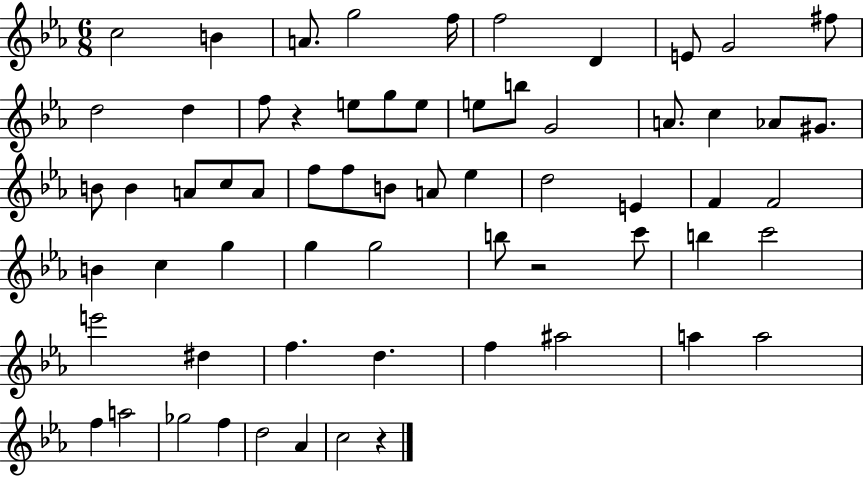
C5/h B4/q A4/e. G5/h F5/s F5/h D4/q E4/e G4/h F#5/e D5/h D5/q F5/e R/q E5/e G5/e E5/e E5/e B5/e G4/h A4/e. C5/q Ab4/e G#4/e. B4/e B4/q A4/e C5/e A4/e F5/e F5/e B4/e A4/e Eb5/q D5/h E4/q F4/q F4/h B4/q C5/q G5/q G5/q G5/h B5/e R/h C6/e B5/q C6/h E6/h D#5/q F5/q. D5/q. F5/q A#5/h A5/q A5/h F5/q A5/h Gb5/h F5/q D5/h Ab4/q C5/h R/q